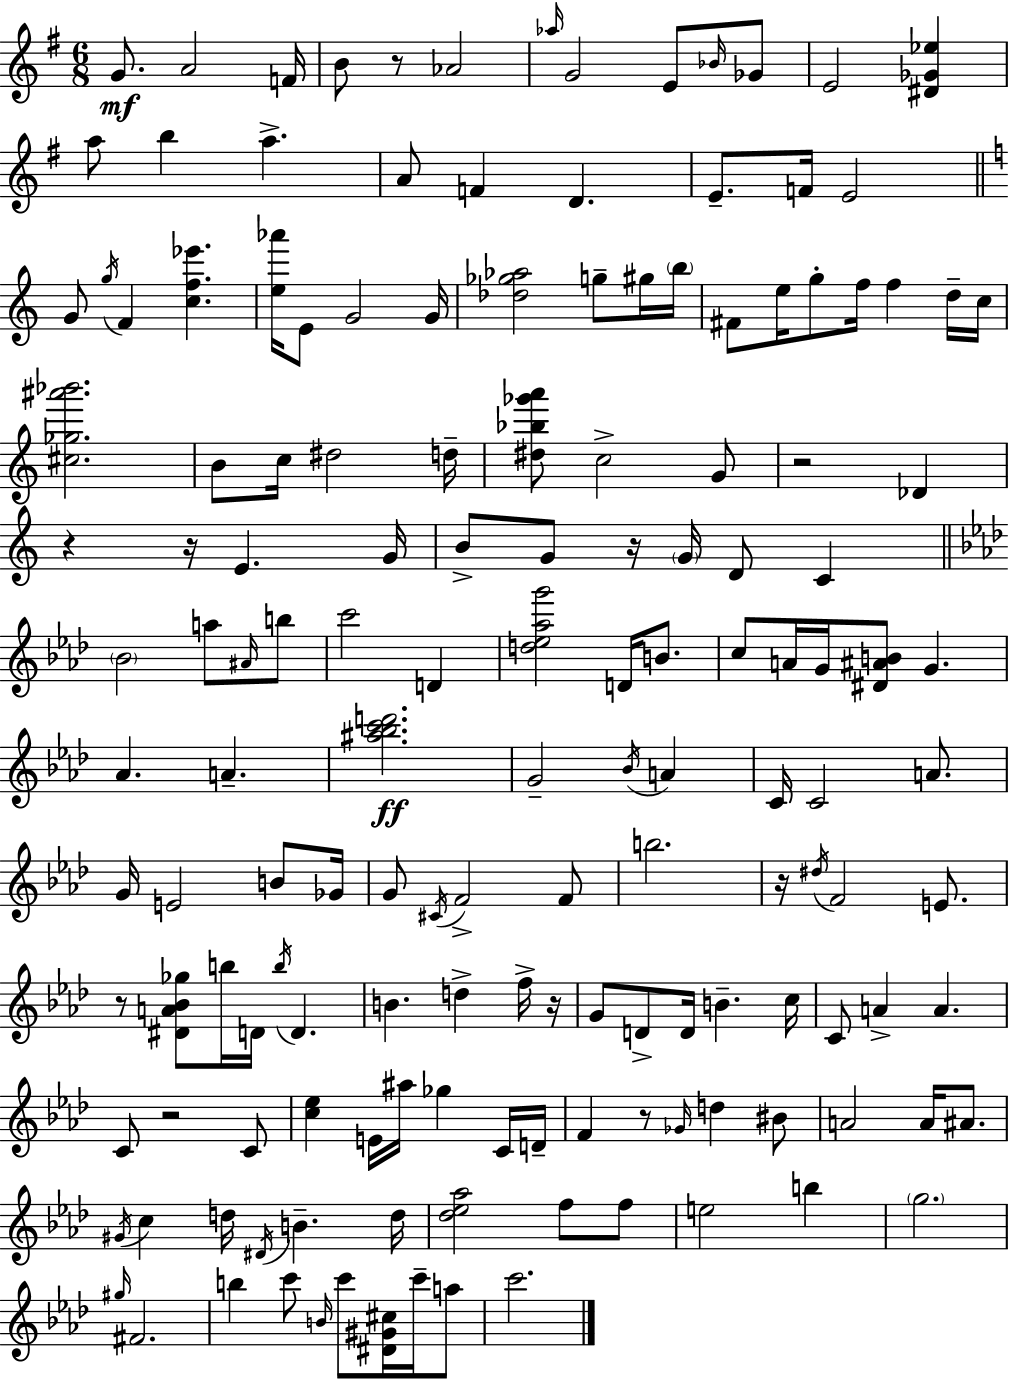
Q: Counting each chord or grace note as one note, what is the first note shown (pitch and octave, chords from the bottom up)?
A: G4